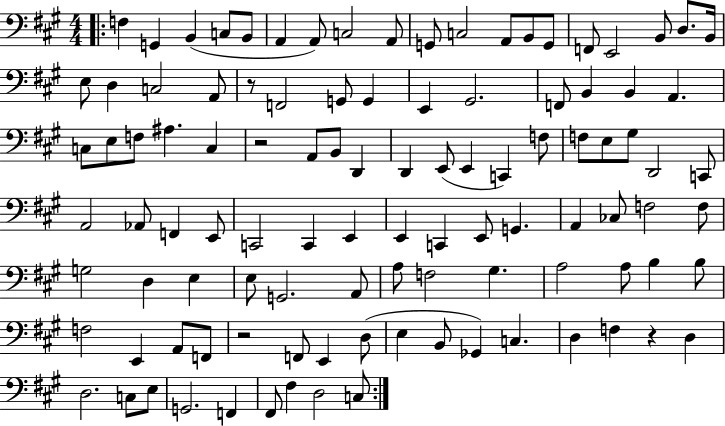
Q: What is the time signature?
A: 4/4